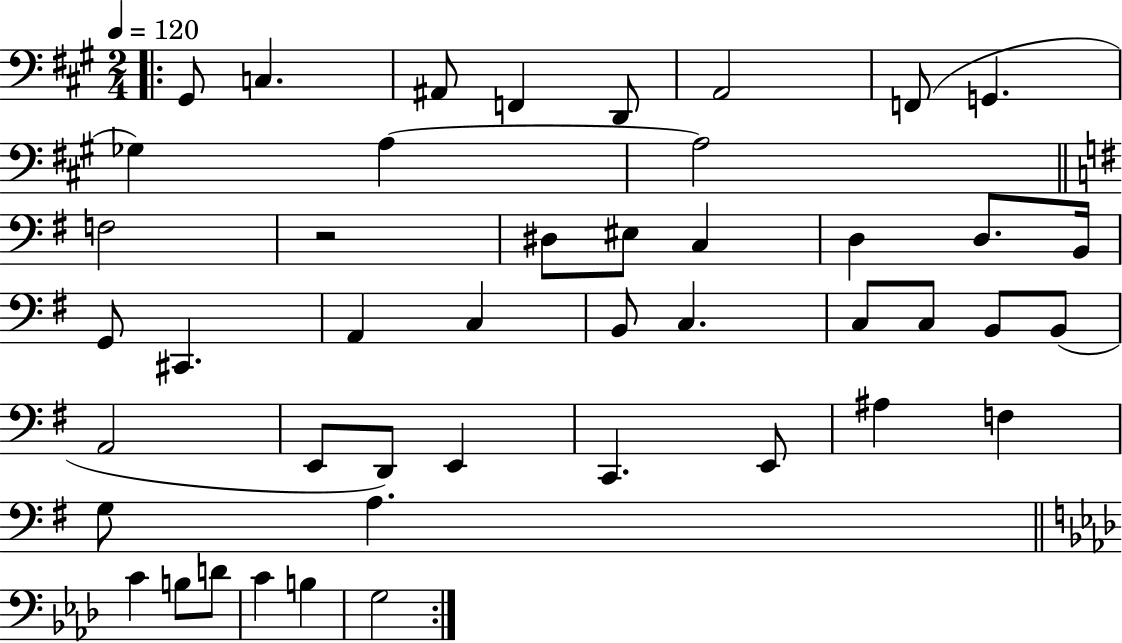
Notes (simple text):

G#2/e C3/q. A#2/e F2/q D2/e A2/h F2/e G2/q. Gb3/q A3/q A3/h F3/h R/h D#3/e E#3/e C3/q D3/q D3/e. B2/s G2/e C#2/q. A2/q C3/q B2/e C3/q. C3/e C3/e B2/e B2/e A2/h E2/e D2/e E2/q C2/q. E2/e A#3/q F3/q G3/e A3/q. C4/q B3/e D4/e C4/q B3/q G3/h